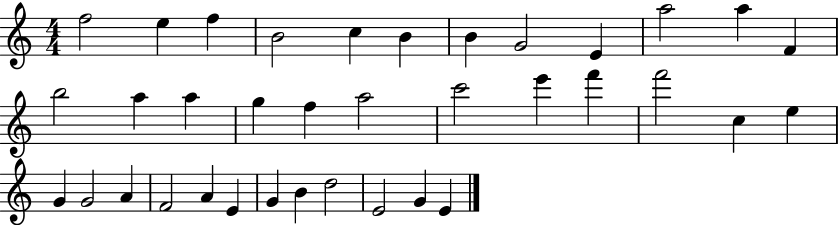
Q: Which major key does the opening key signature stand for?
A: C major